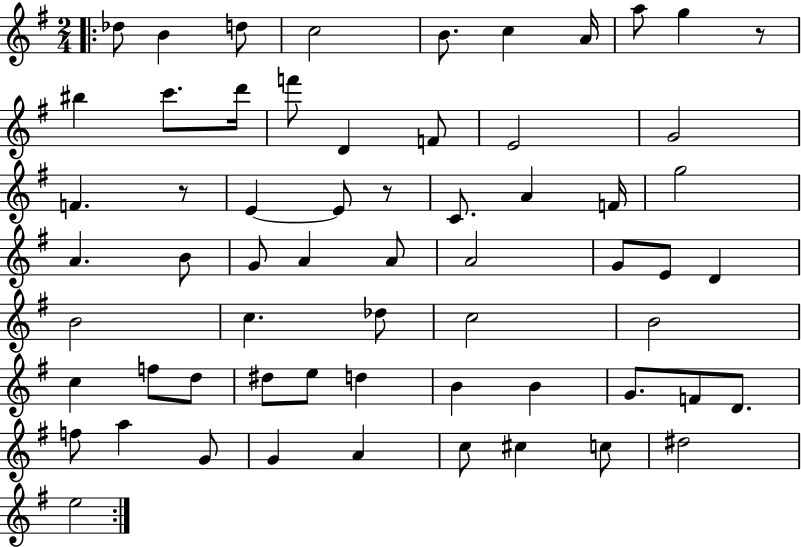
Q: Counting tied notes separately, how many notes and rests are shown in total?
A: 62